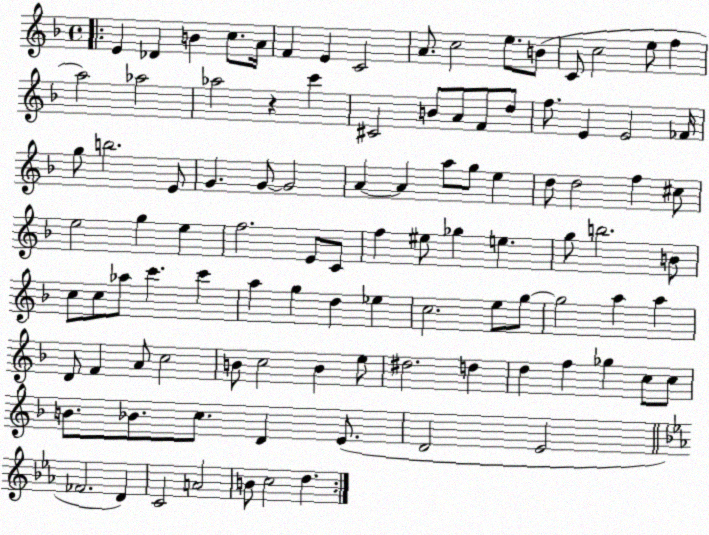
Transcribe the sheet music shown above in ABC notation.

X:1
T:
M:C
L:1/8
K:F
|: E2 _D2 =B2 c3/2 A/2 | F2 E2 C4 | A3/2 c4 e3/2 (=B | C c4 e f2 |
a4) _a4 | _a4 z2 c'2 | ^C4 =B A F d | f3/2 E2 E4 _F/2 |
g =b6 E | G3 G- G4 | A2- A2 a g e2 | d d4 f2 ^c |
e4 g2 e2 | f6 E C | f2 ^e _g2 =e3 | g =b6 =B |
c c _a c'3 c'2 | a2 g2 d2 _e2 | c6 e g- | g4 a2 a2 |
D F2 A c4 | =B c4 =B2 e | ^d6 =d2 | d2 f2 _g2 c c |
=B3/2 _B3/2 c3/2 D2 (E3/2 | D4 E4 ||
K:Cm
_F6 D2) | C4 =A4 | =B c4 d3 :|